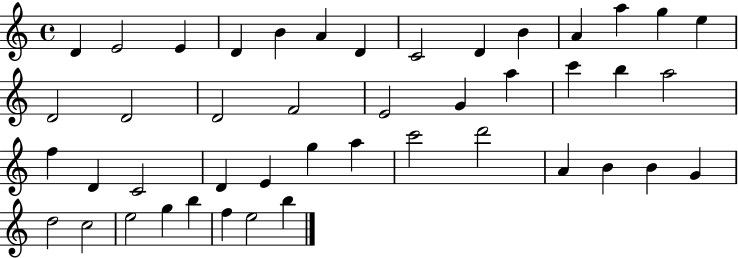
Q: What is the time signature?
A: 4/4